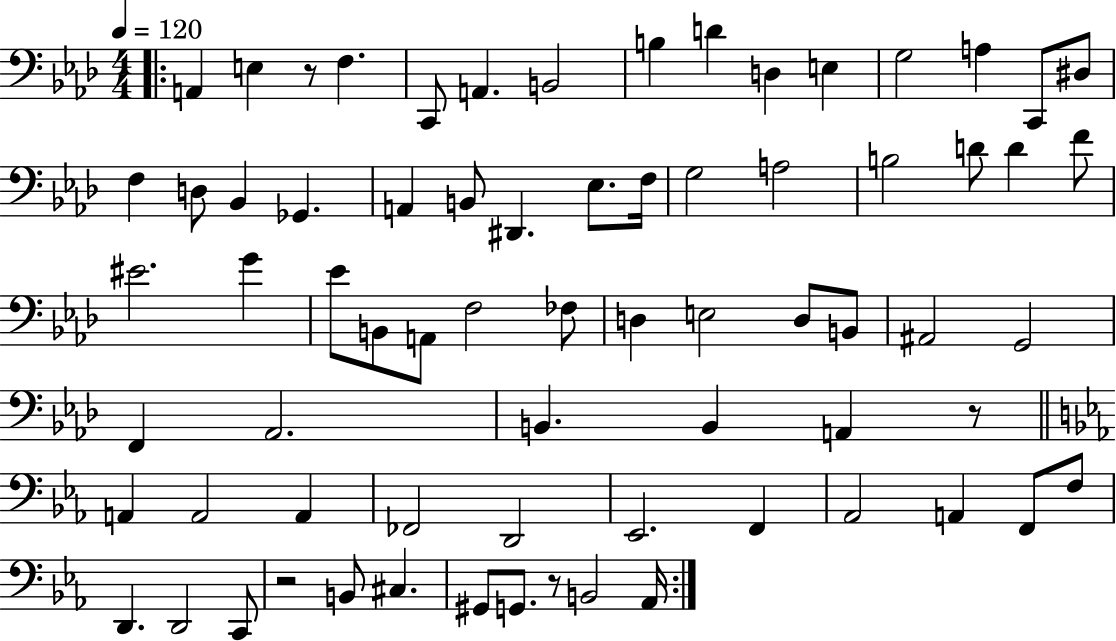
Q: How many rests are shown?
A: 4